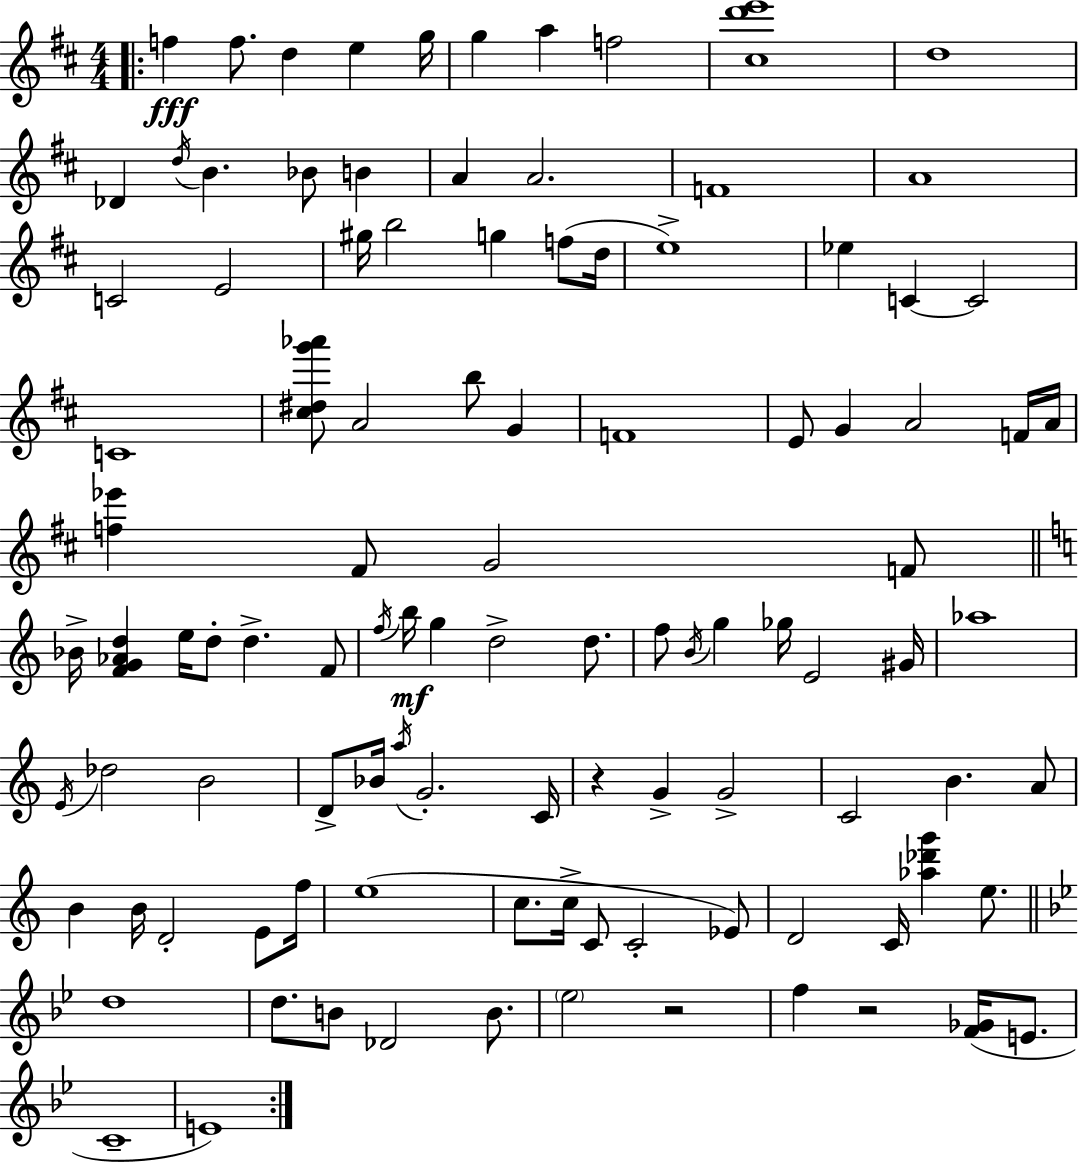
{
  \clef treble
  \numericTimeSignature
  \time 4/4
  \key d \major
  \repeat volta 2 { \bar ".|:" f''4\fff f''8. d''4 e''4 g''16 | g''4 a''4 f''2 | <cis'' d''' e'''>1 | d''1 | \break des'4 \acciaccatura { d''16 } b'4. bes'8 b'4 | a'4 a'2. | f'1 | a'1 | \break c'2 e'2 | gis''16 b''2 g''4 f''8( d''16 | e''1->) | ees''4 c'4~ c'2 | \break c'1 | <cis'' dis'' g''' aes'''>8 a'2 b''8 g'4 | f'1 | e'8 g'4 a'2 f'16 a'16 | \break <f'' ees'''>4 fis'8 g'2 f'8 | \bar "||" \break \key c \major bes'16-> <f' g' aes' d''>4 e''16 d''8-. d''4.-> f'8 | \acciaccatura { f''16 } b''16\mf g''4 d''2-> d''8. | f''8 \acciaccatura { b'16 } g''4 ges''16 e'2 gis'16 | aes''1 | \break \acciaccatura { e'16 } des''2 b'2 | d'8-> bes'16 \acciaccatura { a''16 } g'2.-. c'16 | r4 g'4-> g'2-> | c'2 b'4. a'8 | \break b'4 b'16 d'2-. e'8 f''16 | e''1( | c''8. c''16-> c'8 c'2-. ees'8) | d'2 c'16 <aes'' des''' g'''>4 e''8. | \break \bar "||" \break \key bes \major d''1 | d''8. b'8 des'2 b'8. | \parenthesize ees''2 r2 | f''4 r2 <f' ges'>16( e'8. | \break c'1-- | e'1) | }
}